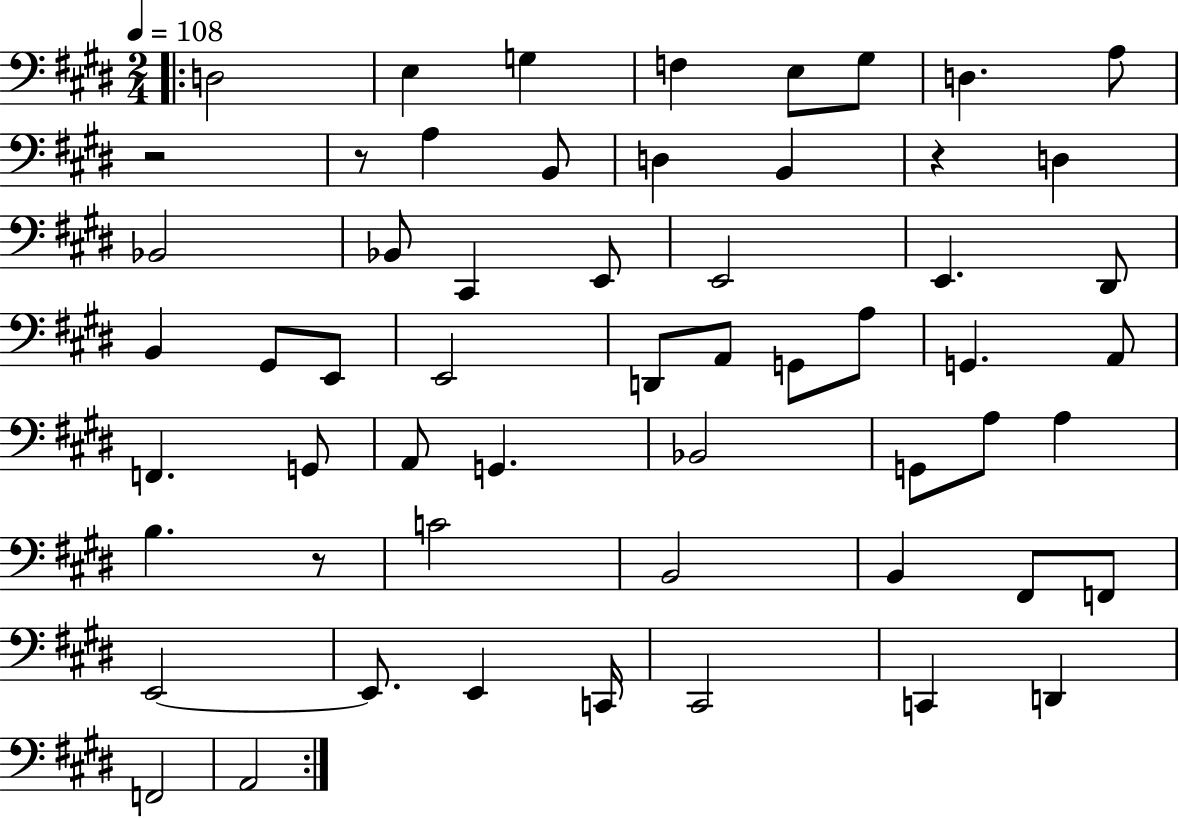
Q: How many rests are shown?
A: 4